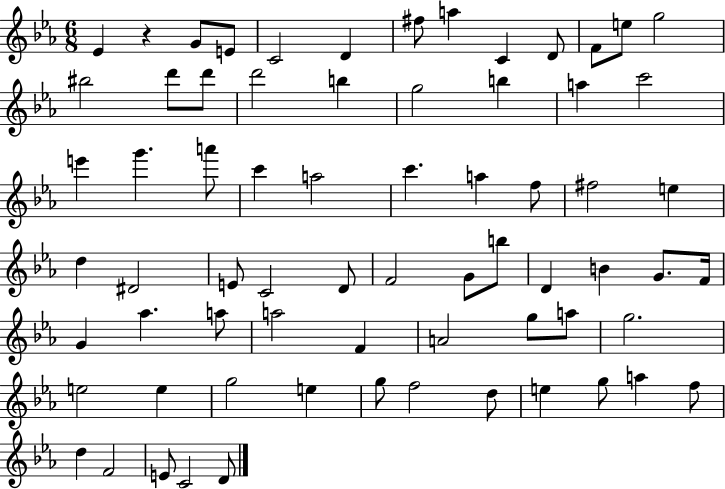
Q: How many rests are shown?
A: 1